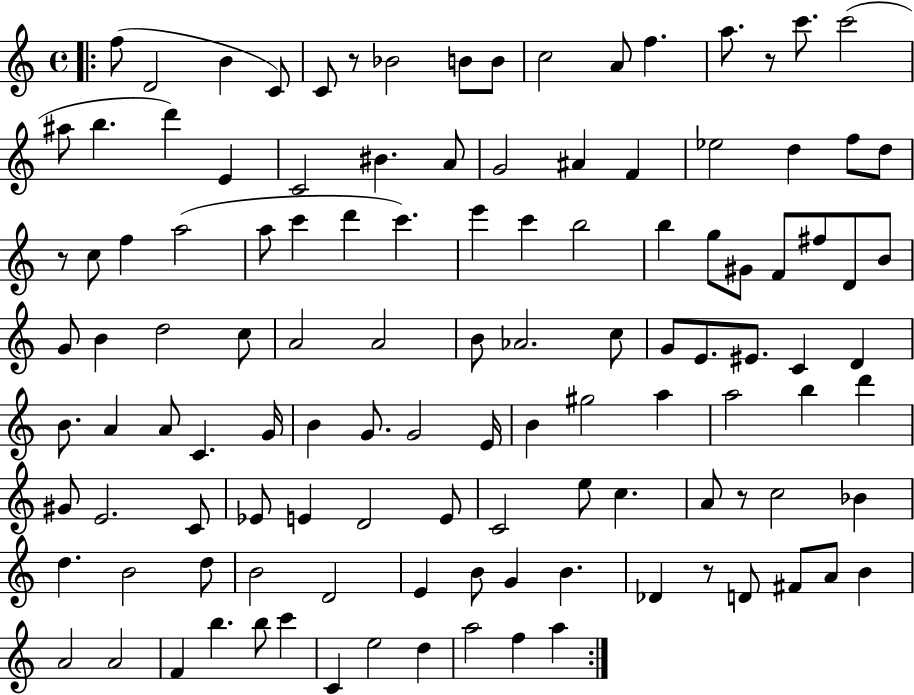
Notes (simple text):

F5/e D4/h B4/q C4/e C4/e R/e Bb4/h B4/e B4/e C5/h A4/e F5/q. A5/e. R/e C6/e. C6/h A#5/e B5/q. D6/q E4/q C4/h B#4/q. A4/e G4/h A#4/q F4/q Eb5/h D5/q F5/e D5/e R/e C5/e F5/q A5/h A5/e C6/q D6/q C6/q. E6/q C6/q B5/h B5/q G5/e G#4/e F4/e F#5/e D4/e B4/e G4/e B4/q D5/h C5/e A4/h A4/h B4/e Ab4/h. C5/e G4/e E4/e. E#4/e. C4/q D4/q B4/e. A4/q A4/e C4/q. G4/s B4/q G4/e. G4/h E4/s B4/q G#5/h A5/q A5/h B5/q D6/q G#4/e E4/h. C4/e Eb4/e E4/q D4/h E4/e C4/h E5/e C5/q. A4/e R/e C5/h Bb4/q D5/q. B4/h D5/e B4/h D4/h E4/q B4/e G4/q B4/q. Db4/q R/e D4/e F#4/e A4/e B4/q A4/h A4/h F4/q B5/q. B5/e C6/q C4/q E5/h D5/q A5/h F5/q A5/q